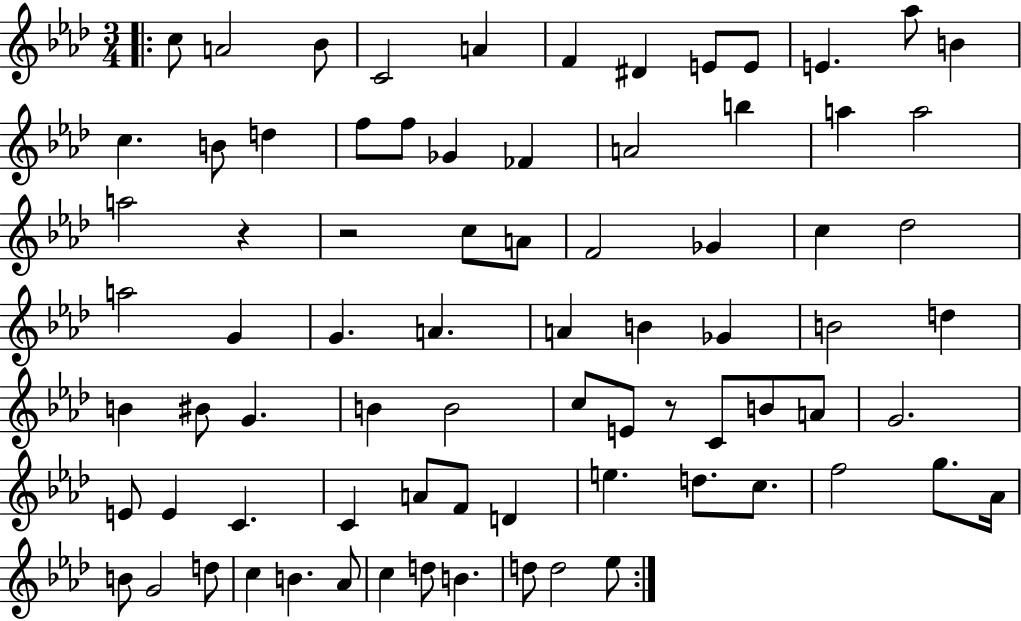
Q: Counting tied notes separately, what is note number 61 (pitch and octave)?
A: F5